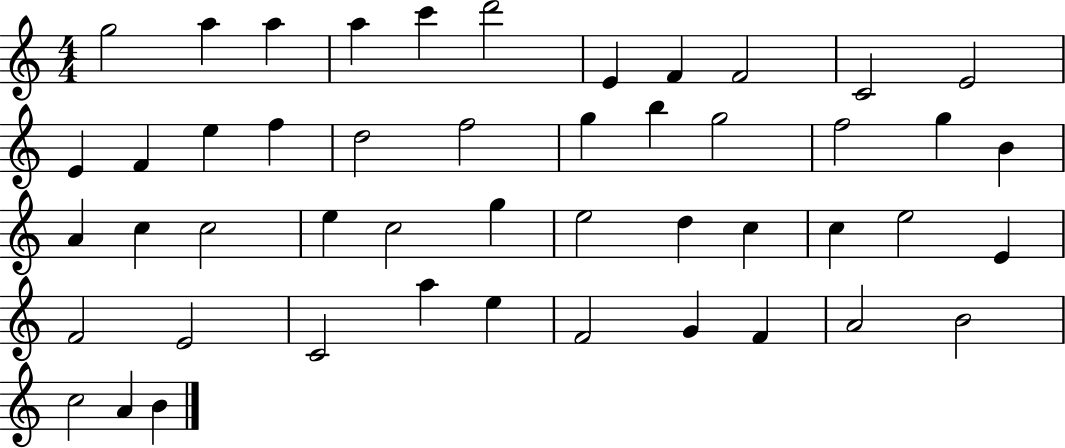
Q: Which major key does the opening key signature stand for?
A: C major